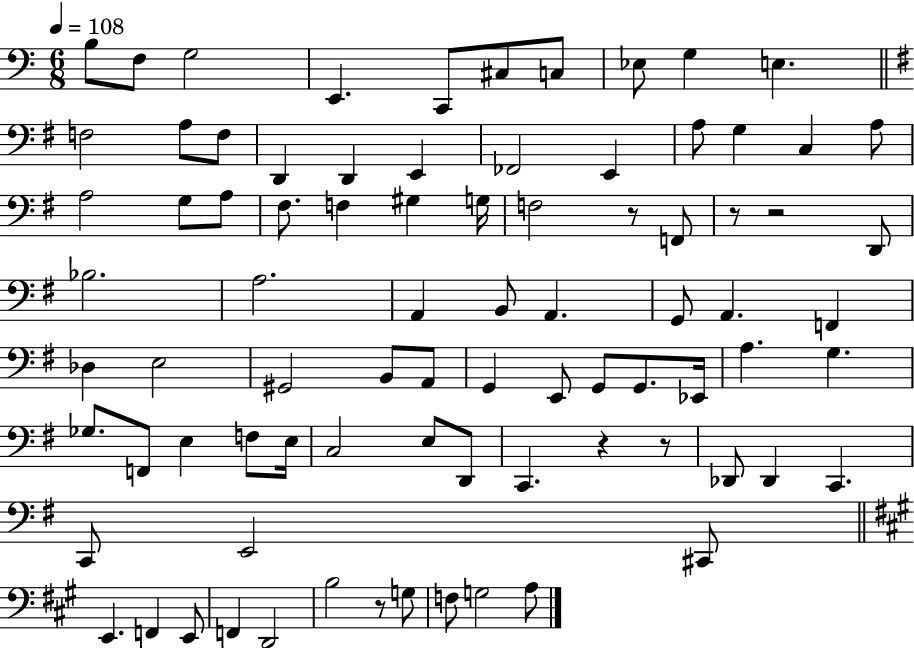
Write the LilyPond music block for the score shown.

{
  \clef bass
  \numericTimeSignature
  \time 6/8
  \key c \major
  \tempo 4 = 108
  b8 f8 g2 | e,4. c,8 cis8 c8 | ees8 g4 e4. | \bar "||" \break \key e \minor f2 a8 f8 | d,4 d,4 e,4 | fes,2 e,4 | a8 g4 c4 a8 | \break a2 g8 a8 | fis8. f4 gis4 g16 | f2 r8 f,8 | r8 r2 d,8 | \break bes2. | a2. | a,4 b,8 a,4. | g,8 a,4. f,4 | \break des4 e2 | gis,2 b,8 a,8 | g,4 e,8 g,8 g,8. ees,16 | a4. g4. | \break ges8. f,8 e4 f8 e16 | c2 e8 d,8 | c,4. r4 r8 | des,8 des,4 c,4. | \break c,8 e,2 cis,8 | \bar "||" \break \key a \major e,4. f,4 e,8 | f,4 d,2 | b2 r8 g8 | f8 g2 a8 | \break \bar "|."
}